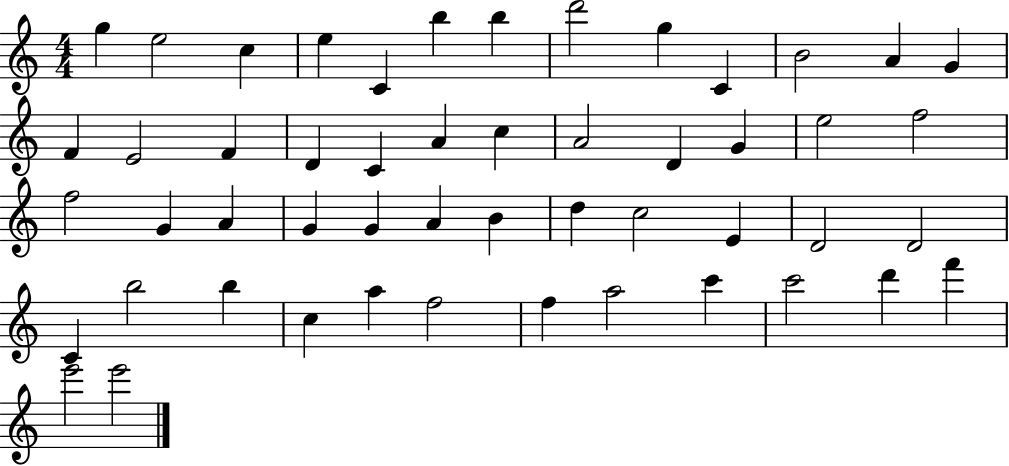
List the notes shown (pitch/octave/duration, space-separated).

G5/q E5/h C5/q E5/q C4/q B5/q B5/q D6/h G5/q C4/q B4/h A4/q G4/q F4/q E4/h F4/q D4/q C4/q A4/q C5/q A4/h D4/q G4/q E5/h F5/h F5/h G4/q A4/q G4/q G4/q A4/q B4/q D5/q C5/h E4/q D4/h D4/h C4/q B5/h B5/q C5/q A5/q F5/h F5/q A5/h C6/q C6/h D6/q F6/q E6/h E6/h